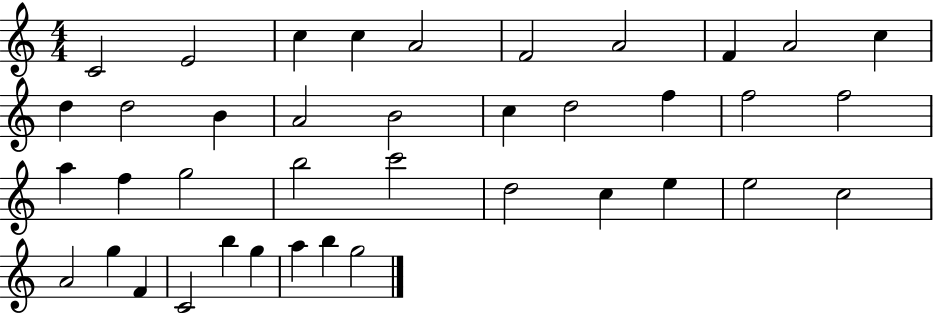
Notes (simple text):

C4/h E4/h C5/q C5/q A4/h F4/h A4/h F4/q A4/h C5/q D5/q D5/h B4/q A4/h B4/h C5/q D5/h F5/q F5/h F5/h A5/q F5/q G5/h B5/h C6/h D5/h C5/q E5/q E5/h C5/h A4/h G5/q F4/q C4/h B5/q G5/q A5/q B5/q G5/h